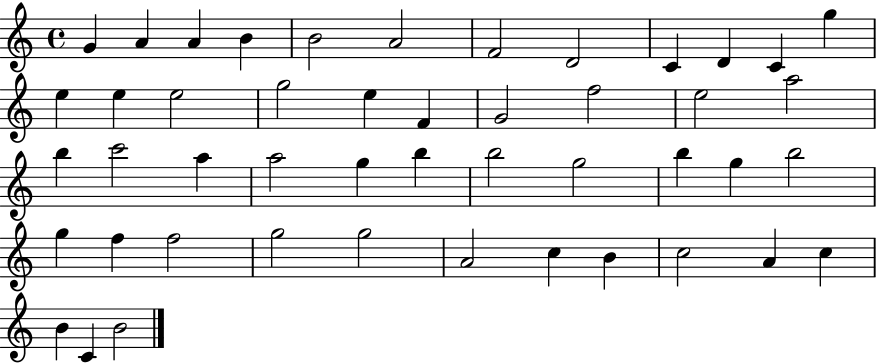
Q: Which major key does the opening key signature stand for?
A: C major